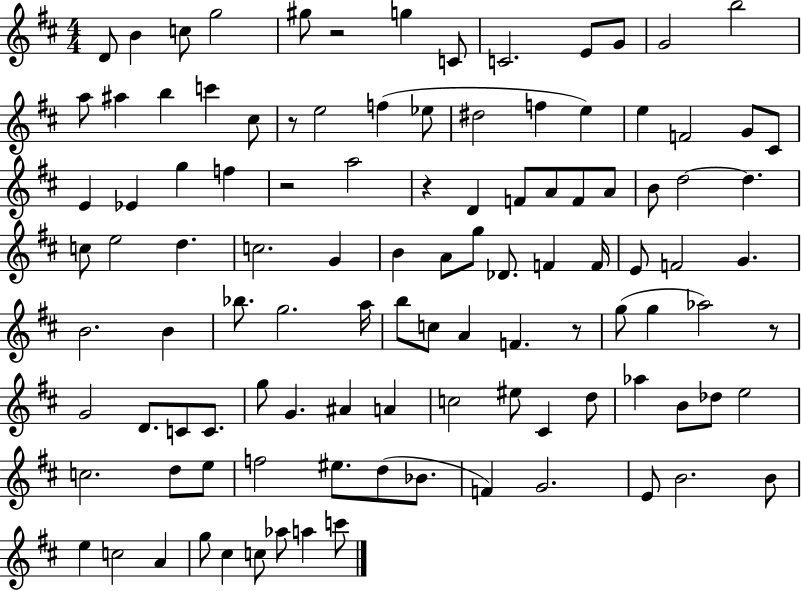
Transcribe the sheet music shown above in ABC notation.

X:1
T:
M:4/4
L:1/8
K:D
D B2 =c g4 | ^g z4 =g2 =C | =C6 E G | G4 b4 |
a ^a2 b2 =c'2 ^c | z e4 (=f2 _e | ^d4 =f2 e2) | e2 =F4 G C |
E2 _E2 g2 =f2 | z4 a4 | z2 D2 =F A =F A | B d4- d3 |
=c e4 d3 | =c6 G2 | B2 A g _D3/2 =F2 =F/2 | E =F4 G3 |
B6 B2 | _b3/2 g6 a/2 | b =c A2 =F3 z | (g g2 _a4) z |
G4 D3/2 =C =C3/2 | g G3 ^A2 =A2 | =c4 ^e ^C2 d | _a2 B _d e4 |
=c6 d e | =f4 ^e3/2 (d _B3/2 | =F2) G6 | E B6 B |
e2 =c4 A2 | g c2 =c _a =a2 =c' |]